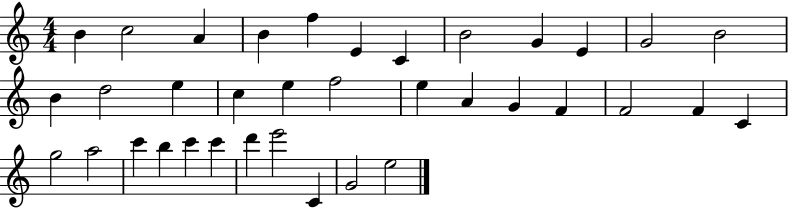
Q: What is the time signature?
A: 4/4